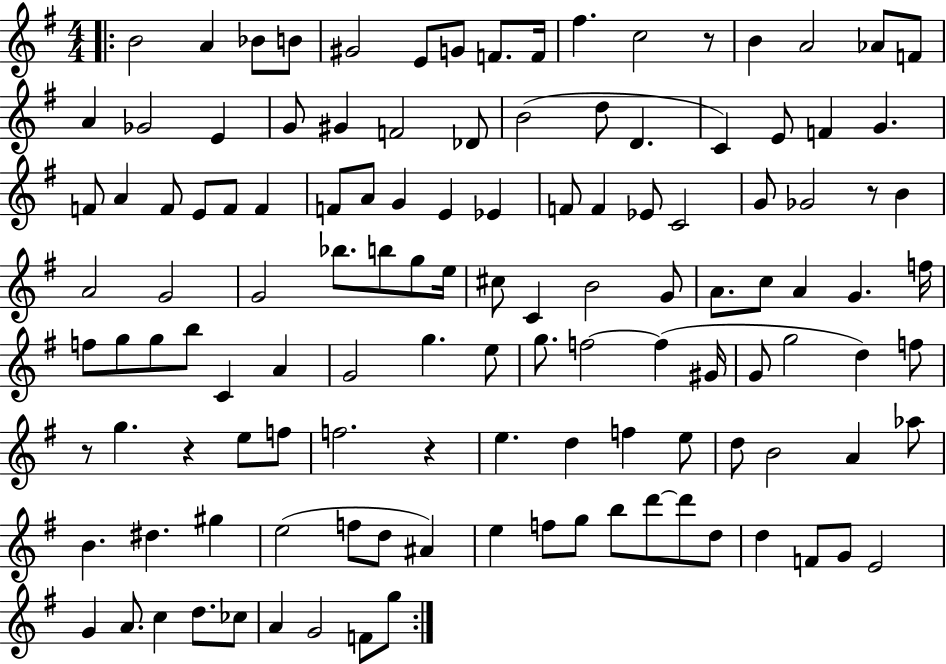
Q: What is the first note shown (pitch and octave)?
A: B4